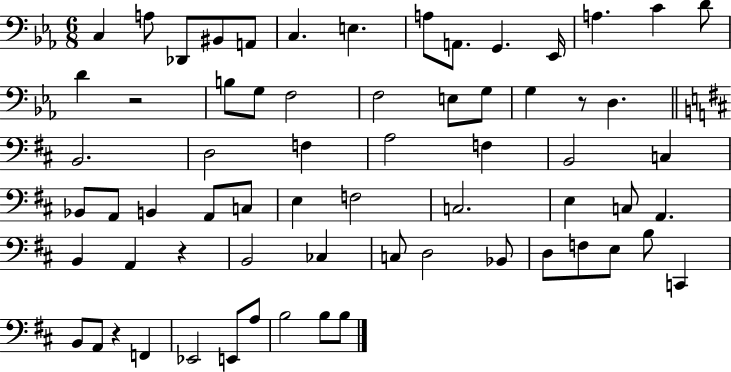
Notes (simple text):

C3/q A3/e Db2/e B#2/e A2/e C3/q. E3/q. A3/e A2/e. G2/q. Eb2/s A3/q. C4/q D4/e D4/q R/h B3/e G3/e F3/h F3/h E3/e G3/e G3/q R/e D3/q. B2/h. D3/h F3/q A3/h F3/q B2/h C3/q Bb2/e A2/e B2/q A2/e C3/e E3/q F3/h C3/h. E3/q C3/e A2/q. B2/q A2/q R/q B2/h Cb3/q C3/e D3/h Bb2/e D3/e F3/e E3/e B3/e C2/q B2/e A2/e R/q F2/q Eb2/h E2/e A3/e B3/h B3/e B3/e